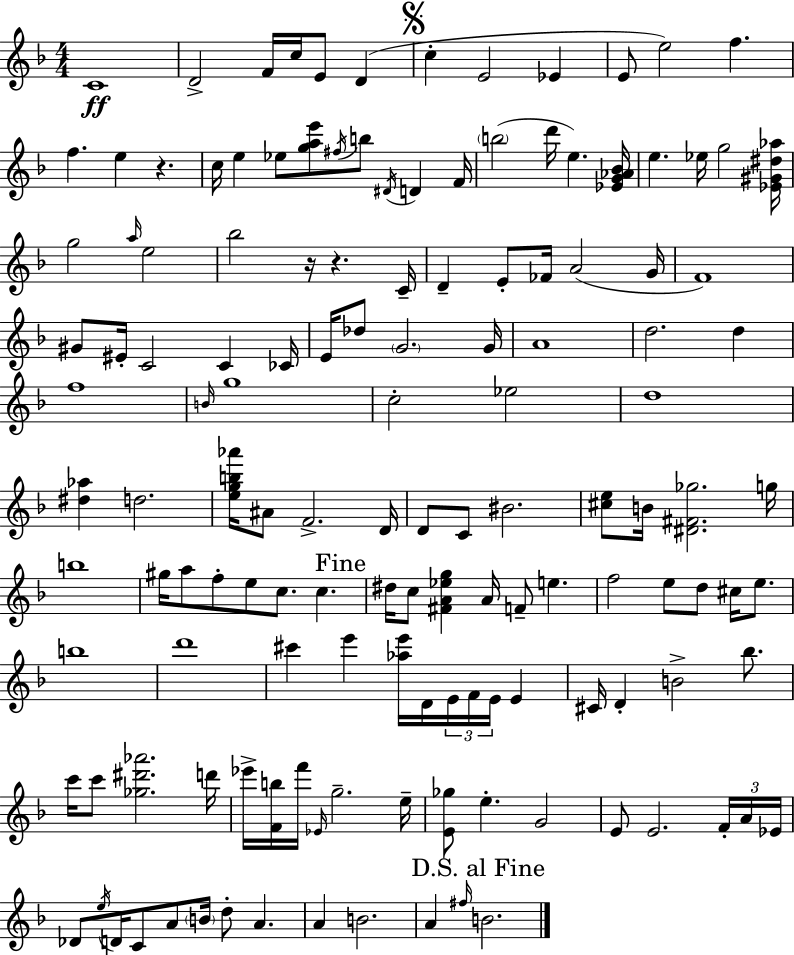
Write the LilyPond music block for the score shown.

{
  \clef treble
  \numericTimeSignature
  \time 4/4
  \key d \minor
  c'1\ff | d'2-> f'16 c''16 e'8 d'4( | \mark \markup { \musicglyph "scripts.segno" } c''4-. e'2 ees'4 | e'8 e''2) f''4. | \break f''4. e''4 r4. | c''16 e''4 ees''8 <g'' a'' e'''>8 \acciaccatura { fis''16 } b''8 \acciaccatura { dis'16 } d'4 f'16 | \parenthesize b''2( d'''16 e''4.) <ees' g' aes' bes'>16 | e''4. ees''16 g''2 <ees' gis' dis'' aes''>16 | \break g''2 \grace { a''16 } e''2 | bes''2 r16 r4. c'16-- | d'4-- e'8-. fes'16 a'2( g'16 | f'1) | \break gis'8 eis'16-. c'2 c'4 ces'16 | e'16 des''8 \parenthesize g'2. g'16 | a'1 | d''2. d''4 | \break f''1 | \grace { b'16 } g''1 | c''2-. ees''2 | d''1 | \break <dis'' aes''>4 d''2. | <e'' g'' b'' aes'''>16 ais'8 f'2.-> d'16 | d'8 c'8 bis'2. | <cis'' e''>8 b'16 <dis' fis' ges''>2. g''16 | \break b''1 | gis''16 a''8 f''8-. e''8 c''8. c''4. | \once \override Score.RehearsalMark.break-visibility = #begin-of-line-invisible \once \override Score.RehearsalMark.self-alignment-X = #RIGHT \mark "Fine" dis''16 c''8 <fis' a' ees'' g''>4 a'16 f'8-- e''4. | f''2 e''8 d''8 cis''16 e''8. | \break b''1 | d'''1 | cis'''4 e'''4 <aes'' e'''>16 d'16 \tuplet 3/2 { e'16 f'16 e'16 } e'4 | cis'16 d'4-. b'2-> bes''8. | \break c'''16 c'''8 <ges'' dis''' aes'''>2. d'''16 | ees'''16-> <f' b''>16 f'''16 \grace { ees'16 } g''2.-- e''16-- | <e' ges''>8 e''4.-. g'2 | e'8 e'2. \tuplet 3/2 { f'16-. a'16 ees'16 } | \break des'8 \acciaccatura { e''16 } d'16 c'8 a'8 \parenthesize b'16 d''8-. a'4. | a'4 b'2. | a'4 \grace { fis''16 } b'2. | \once \override Score.RehearsalMark.break-visibility = #begin-of-line-invisible \once \override Score.RehearsalMark.self-alignment-X = #RIGHT \mark "D.S. al Fine" \bar "|."
}